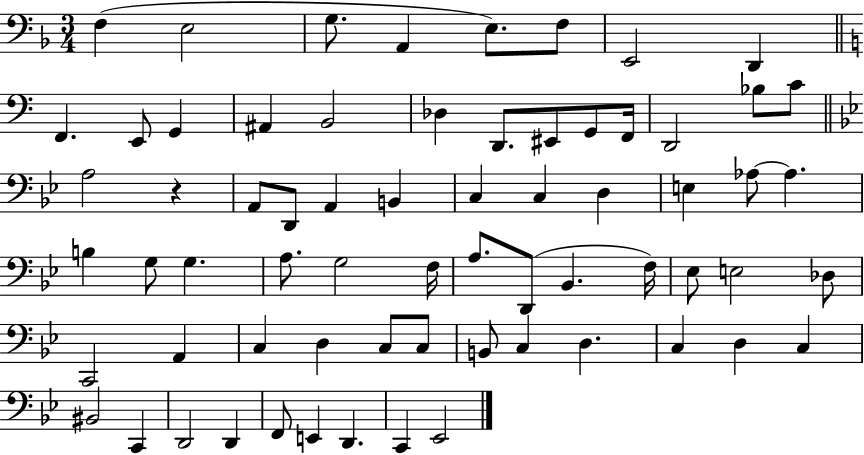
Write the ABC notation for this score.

X:1
T:
M:3/4
L:1/8
K:F clef=bass
(F,2 E,4 | G,3/2 A,,2 E,3/2) F, | E,,4 D,,2 ||
K:Am clef=bass
F,,3 E,, G,,2 | ^A,,2 B,,4 | _D,2 =D,,3/2 ^E,, G,, F,,/2 | D,,4 _B, C ||
K:Bb clef=bass
A,4 z2 | A,, D,, A,,2 =B,,2 | C,2 C,2 D,2 | =E,2 _A,- _A,3 |
=B,2 G, G,3 | A,3/2 G,4 F,/2 | A,3/2 (D,, B,,3 F,/2) | E, =E,4 _D, |
C,,4 A,,2 | C,2 D,2 C, C, | =B,, C,2 D,3 | C,2 D,2 C,2 |
^B,,4 C,,2 | D,,4 D,,2 | F,, =E,,2 D,,3 | C,,2 E,,4 |]